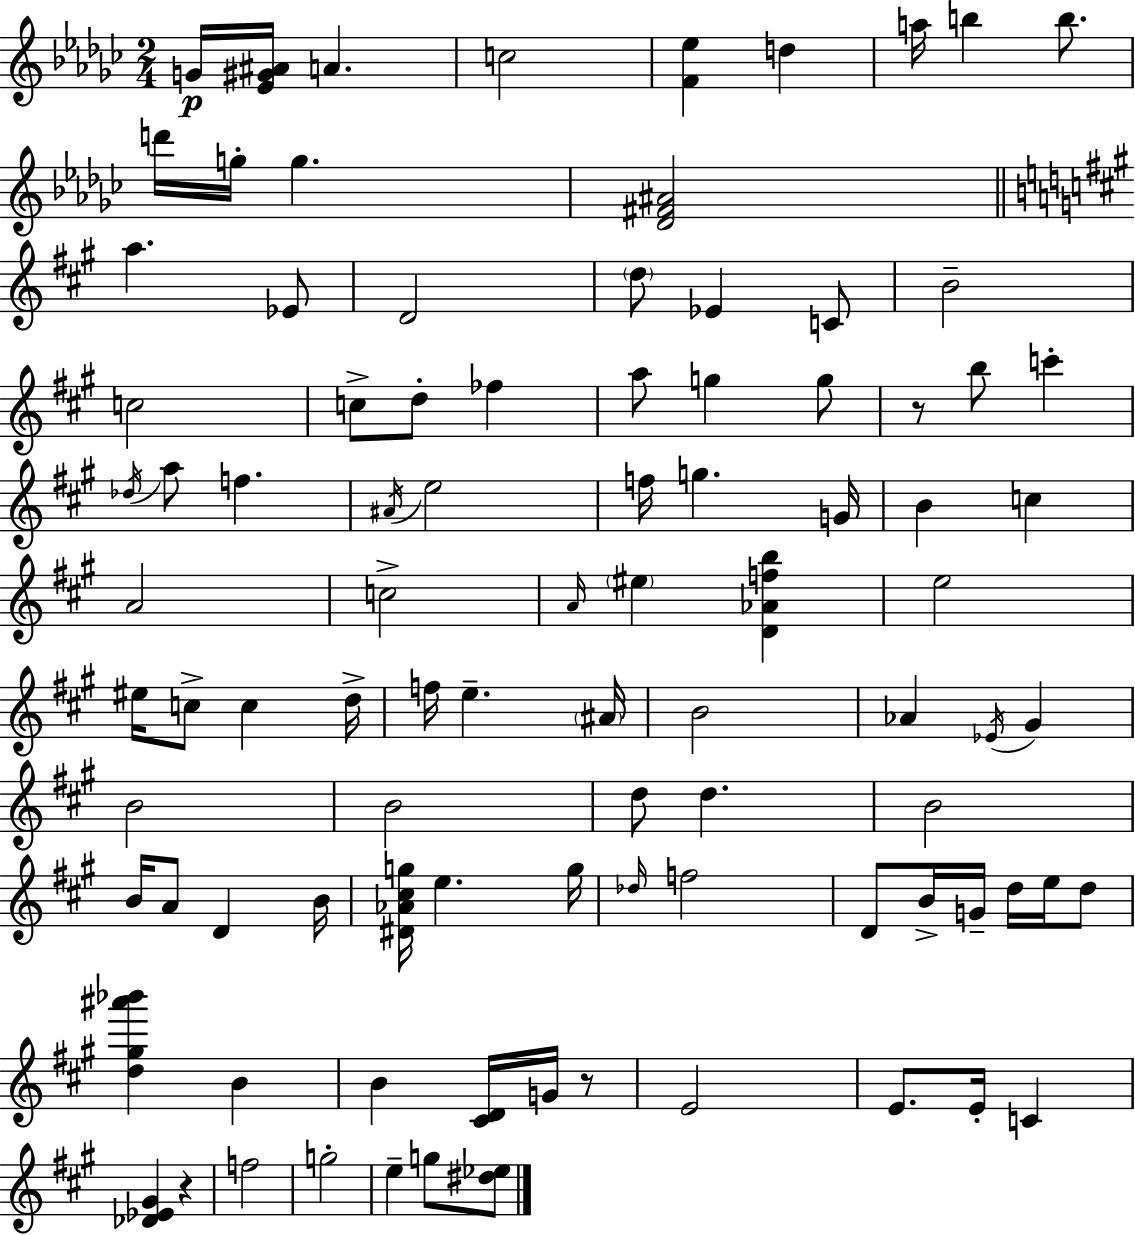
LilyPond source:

{
  \clef treble
  \numericTimeSignature
  \time 2/4
  \key ees \minor
  g'16\p <ees' gis' ais'>16 a'4. | c''2 | <f' ees''>4 d''4 | a''16 b''4 b''8. | \break d'''16 g''16-. g''4. | <des' fis' ais'>2 | \bar "||" \break \key a \major a''4. ees'8 | d'2 | \parenthesize d''8 ees'4 c'8 | b'2-- | \break c''2 | c''8-> d''8-. fes''4 | a''8 g''4 g''8 | r8 b''8 c'''4-. | \break \acciaccatura { des''16 } a''8 f''4. | \acciaccatura { ais'16 } e''2 | f''16 g''4. g'16 | b'4 c''4 | \break a'2 | c''2-> | \grace { a'16 } \parenthesize eis''4 <d' aes' f'' b''>4 | e''2 | \break eis''16 c''8-> c''4 d''16-> | f''16 e''4.-- \parenthesize ais'16 | b'2 | aes'4 \acciaccatura { ees'16 } gis'4 | \break b'2 | b'2 | d''8 d''4. | b'2 | \break b'16 a'8 d'4 b'16 | <dis' aes' cis'' g''>16 e''4. g''16 | \grace { des''16 } f''2 | d'8 b'16-> g'16-- d''16 e''16 d''8 | \break <d'' gis'' ais''' bes'''>4 b'4 | b'4 <cis' d'>16 g'16 r8 | e'2 | e'8. e'16-. c'4 | \break <des' ees' gis'>4 r4 | f''2 | g''2-. | e''4-- g''8 <dis'' ees''>8 | \break \bar "|."
}